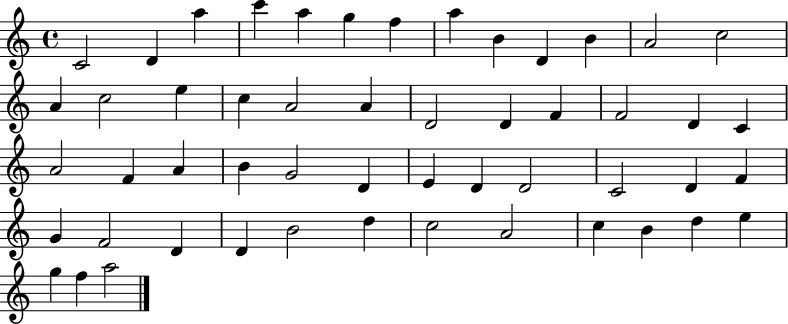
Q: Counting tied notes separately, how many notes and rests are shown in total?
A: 52